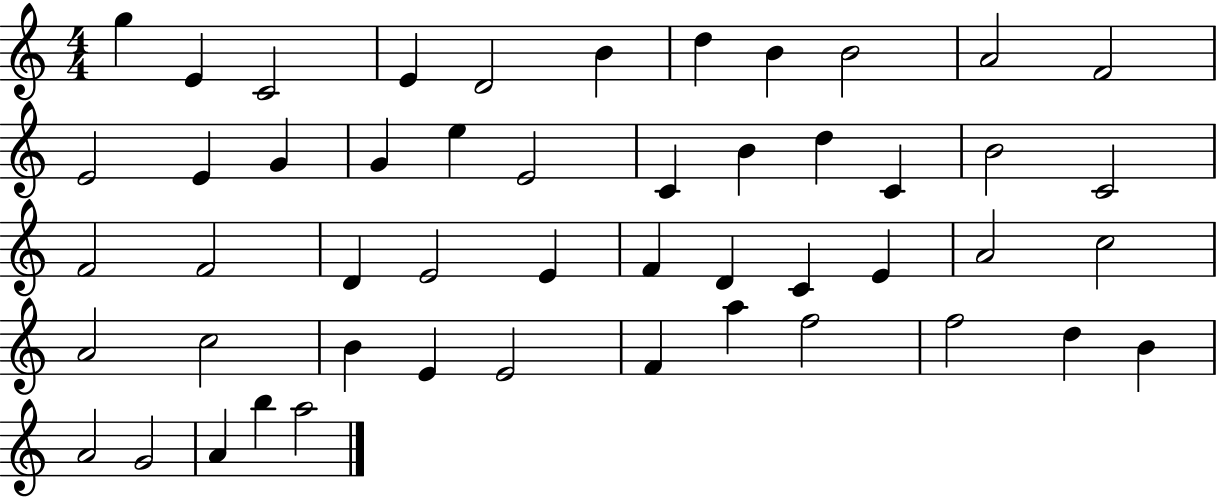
X:1
T:
M:4/4
L:1/8
K:C
g2 E2 C4 | E2 D4 B2 | d2 B2 B4 | A4 F4 |
E4 E2 G2 | G2 e2 E4 | C2 B2 d2 C2 | B4 C4 |
F4 F4 | D2 E4 E2 | F2 D2 C2 E2 | A4 c4 |
A4 c4 | B2 E2 E4 | F2 a2 f4 | f4 d2 B2 |
A4 G4 | A2 b2 a4 |]